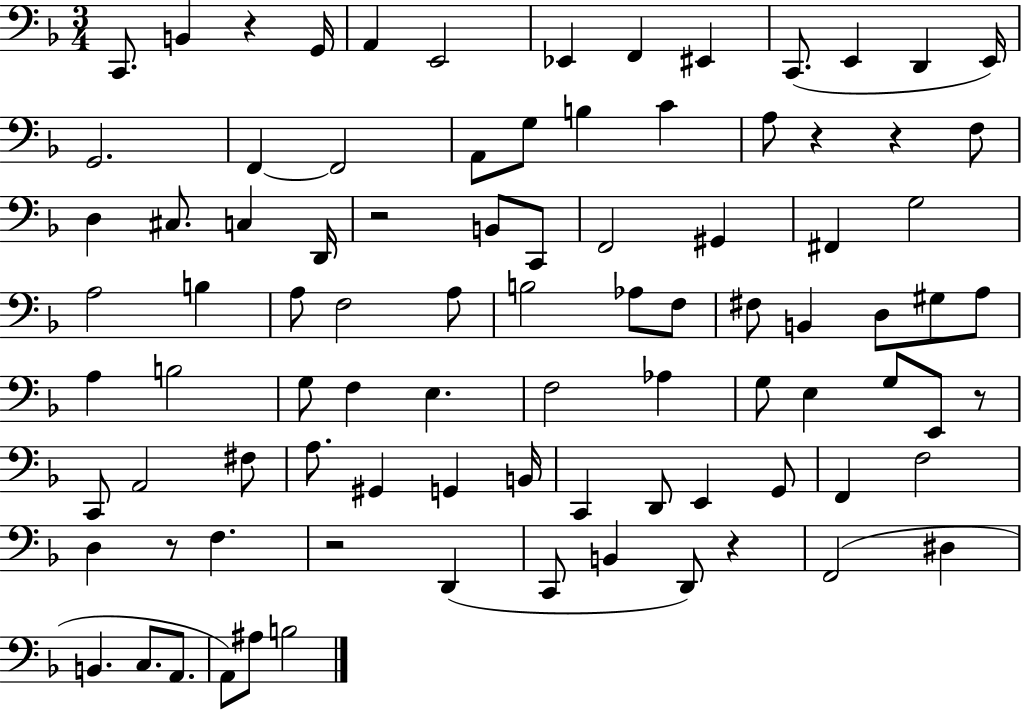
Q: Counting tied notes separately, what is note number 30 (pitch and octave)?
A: F#2